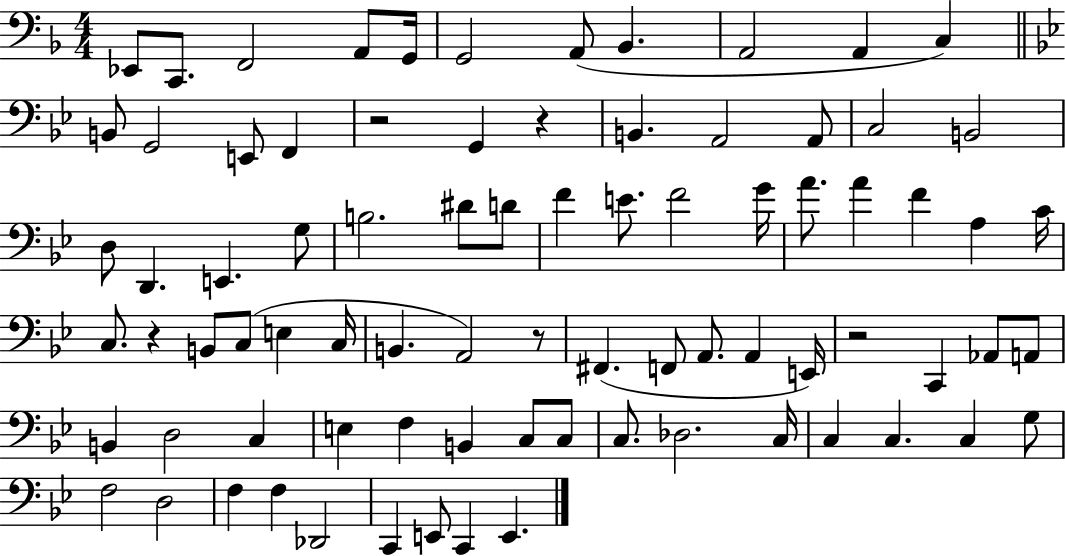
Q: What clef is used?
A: bass